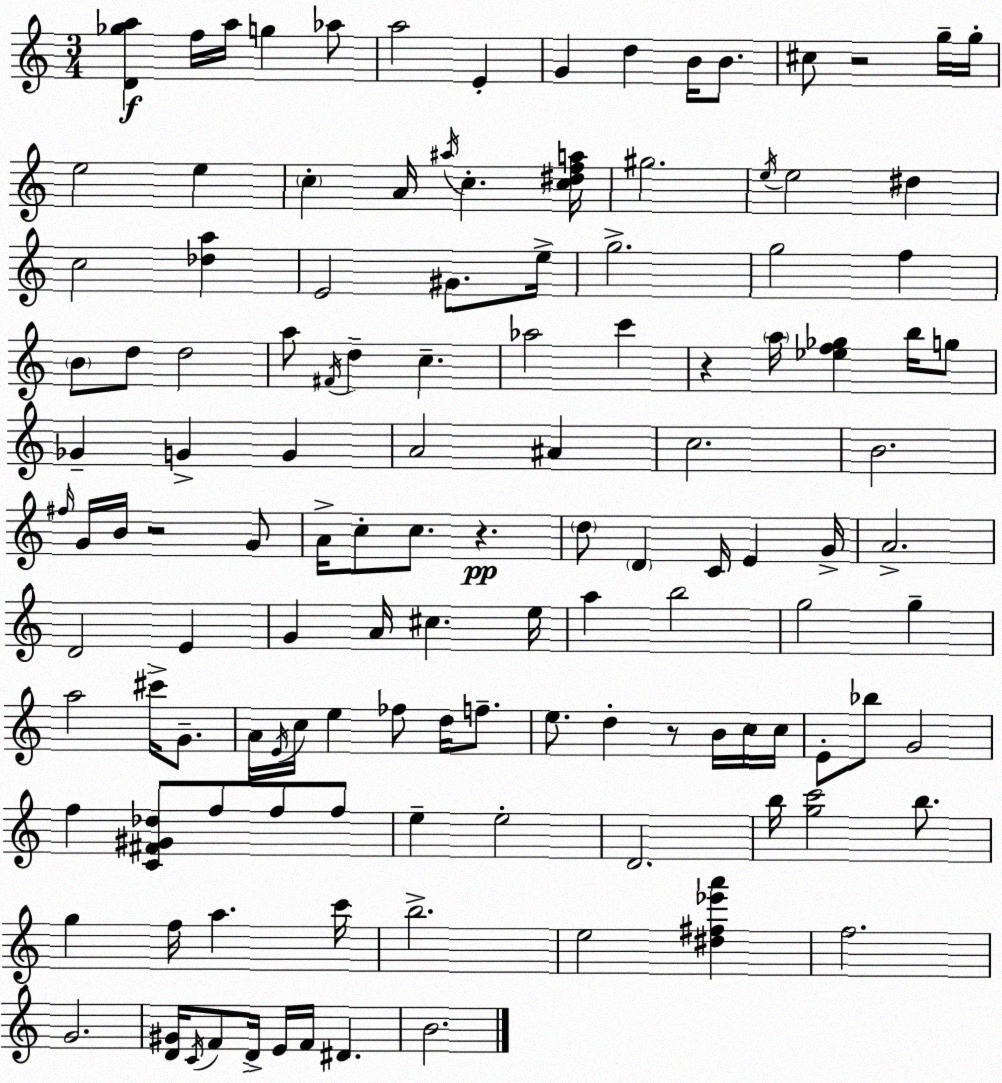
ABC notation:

X:1
T:
M:3/4
L:1/8
K:C
!f![D_ga]2 f/2 a/2 =g2 _a | a4 .E2 | G2 d2 B/2 B3/2 | ^c z4 !tenuto!g/2 .g/2 |
e4 e2 | .c2 A/2 {/^a/2} .c3 [c^df=a]/2 | ^g6 | {/e/2} e4 ^d2 |
c4 [_da]2 | E4 ^G3/2 !accent!e/2 | !accent!g6 | g4 f2 |
B d d4 | a {/^F/2} !tenuto!d2 !tenuto!c3 | _a4 c'2 | z2 a/2 [_ef_g]2 b/2 =g |
!tenuto!_G2 !accent!=G2 =G2 | A4 ^A2 | c6 | B6 |
{^f/2} G/2 B/2 z4 G | !accent!A/2 .c c3/2 !pp!z3 | d D2 C/2 E2 !accent!G/2 | !accent!A6 |
D4 E2 | G2 A/2 ^c3 e/2 | a2 b4 | g4 !tenuto!g2 |
a4 !accent!^c'/2 !tenuto!G3/2 | A/2 {/E/2} c/2 e2 _f d/2 !tenuto!=f3/2 | e3/2 .d2 z B/2 c/2 c/2 | .E _b G4 |
f2 [C^F^G_d] =f =f =f | !tenuto!e2 .e4 | D6 | b/2 [gc']4 b3/2 |
g2 f/2 a3 c'/2 | !accent!b6 | e4 [^d^f_e'a']2 | f6 |
G6 | [D^G]/2 {/C/2} F !accent!D/2 E/2 F/2 ^D3 | B6 |]